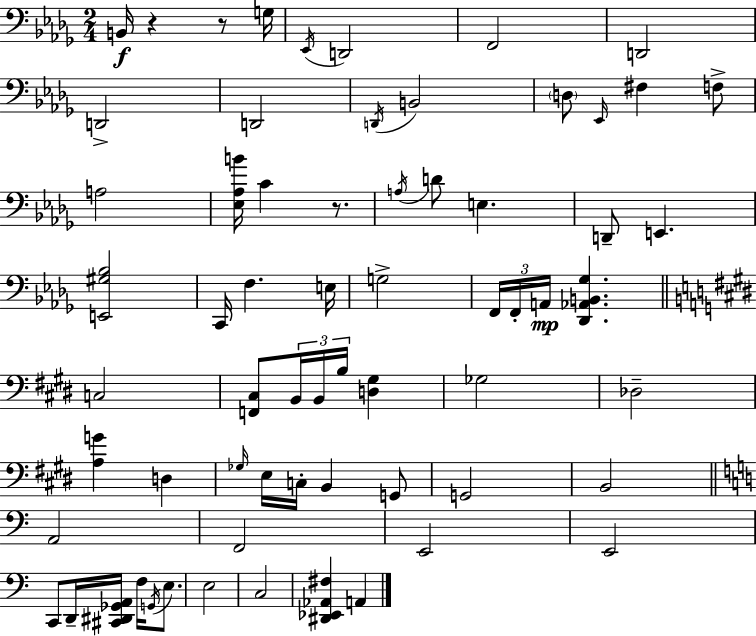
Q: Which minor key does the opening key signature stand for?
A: Bb minor